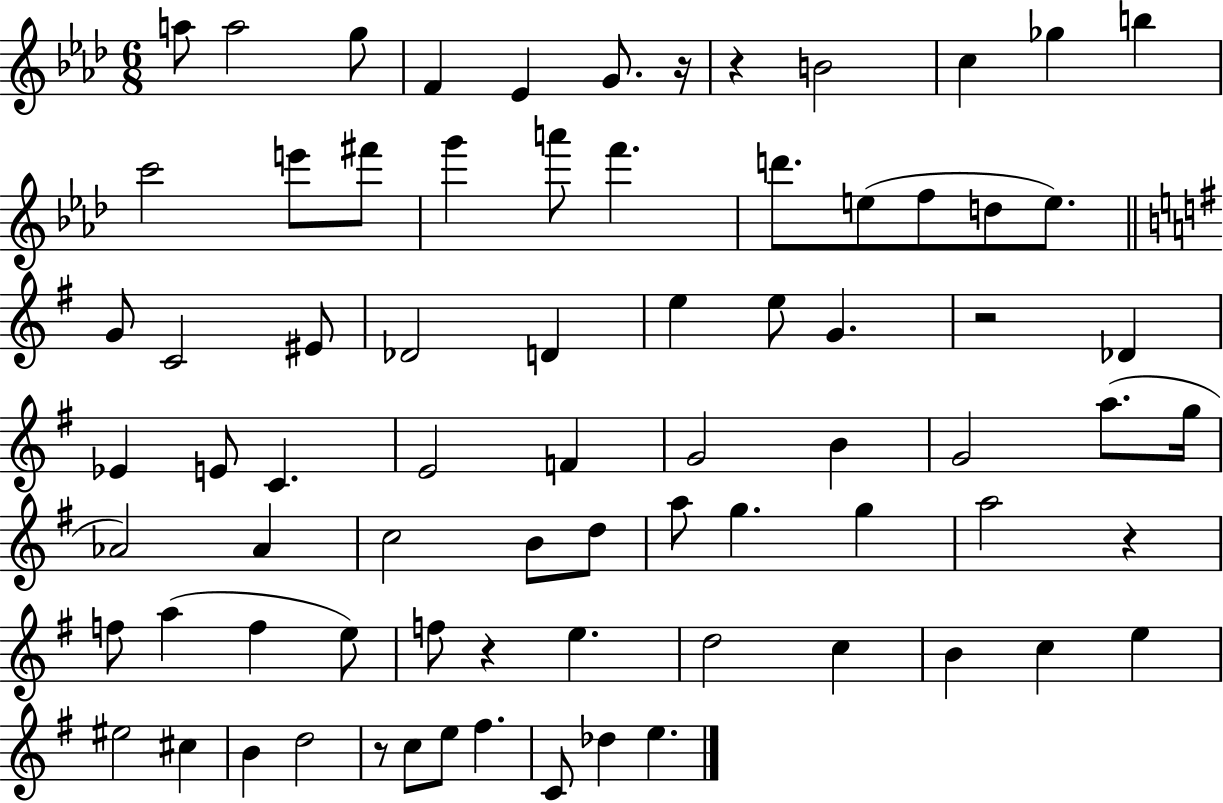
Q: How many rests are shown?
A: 6